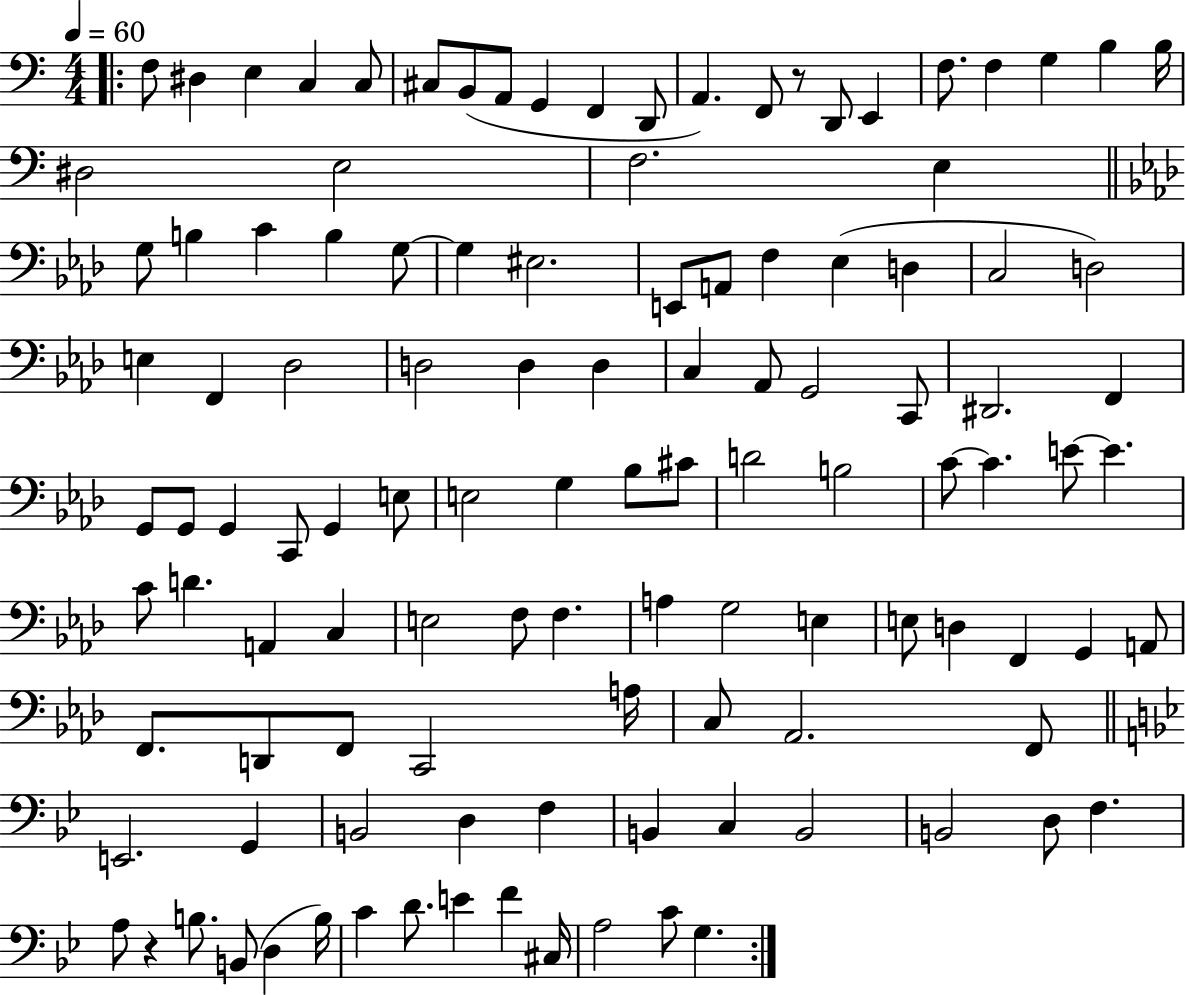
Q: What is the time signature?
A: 4/4